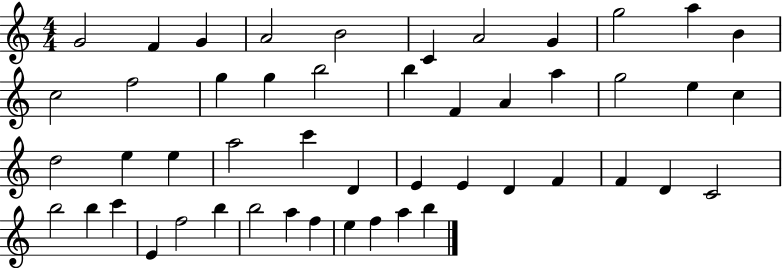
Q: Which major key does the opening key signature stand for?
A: C major